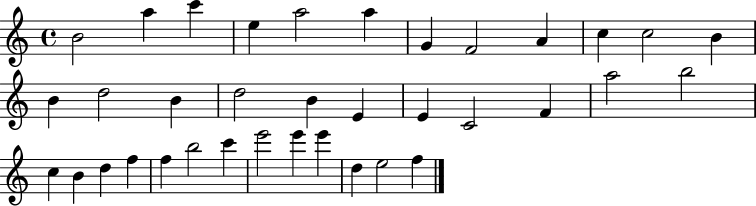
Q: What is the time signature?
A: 4/4